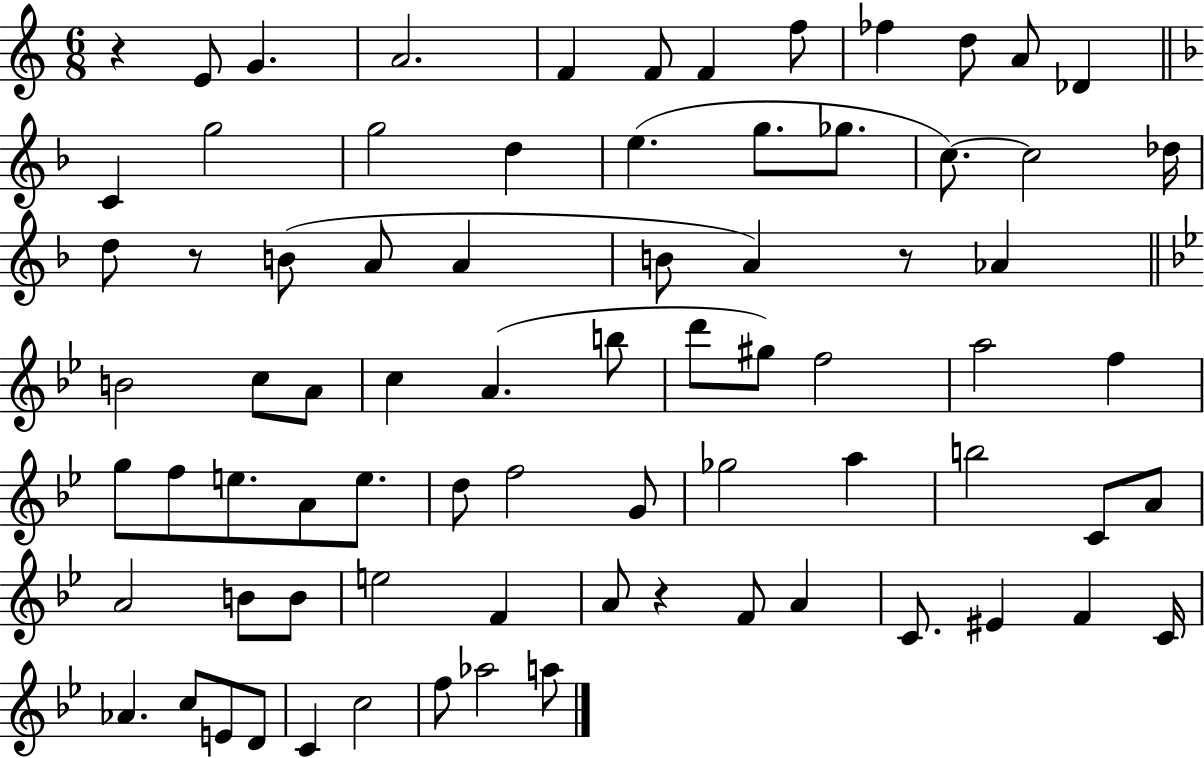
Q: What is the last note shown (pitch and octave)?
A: A5